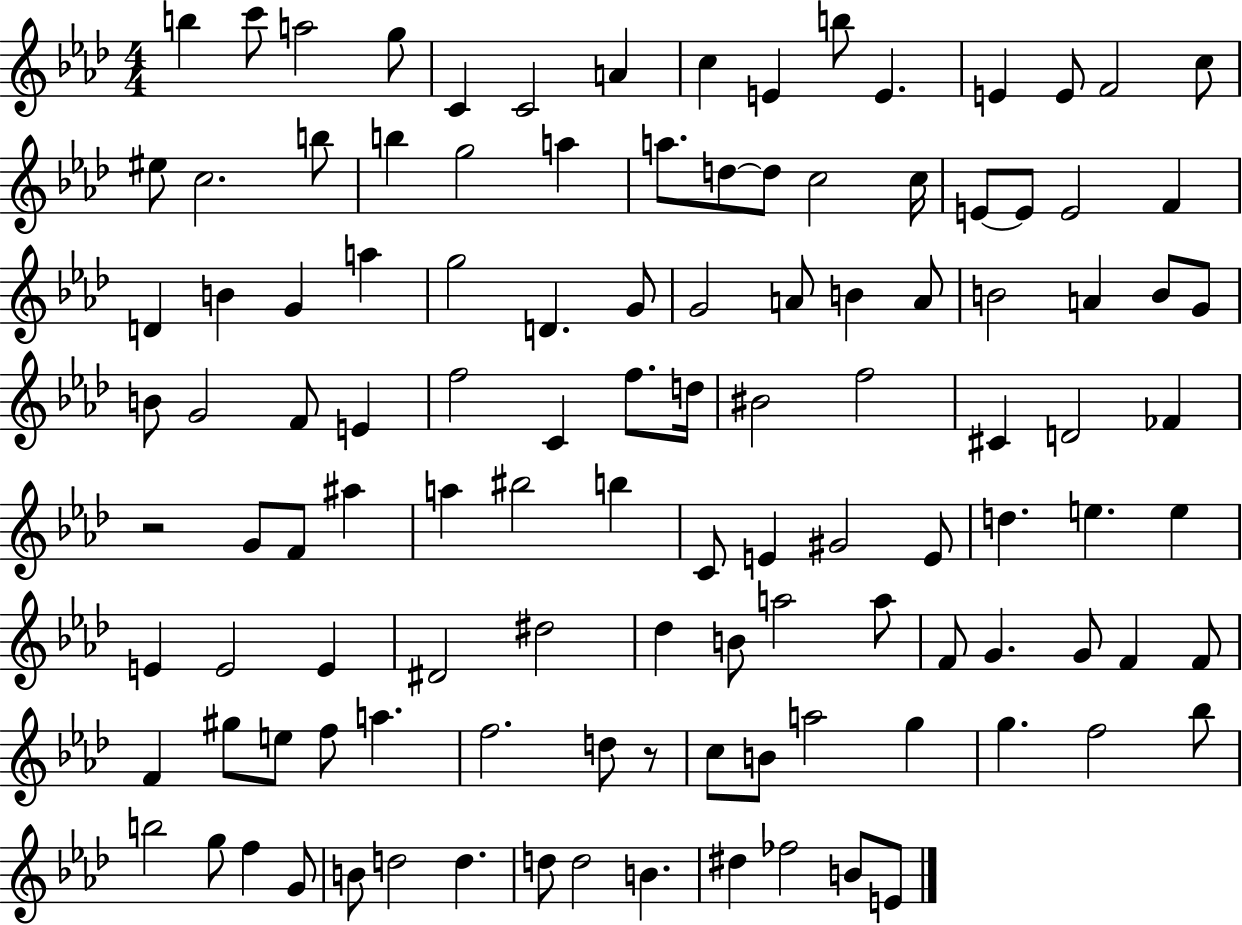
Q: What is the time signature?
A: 4/4